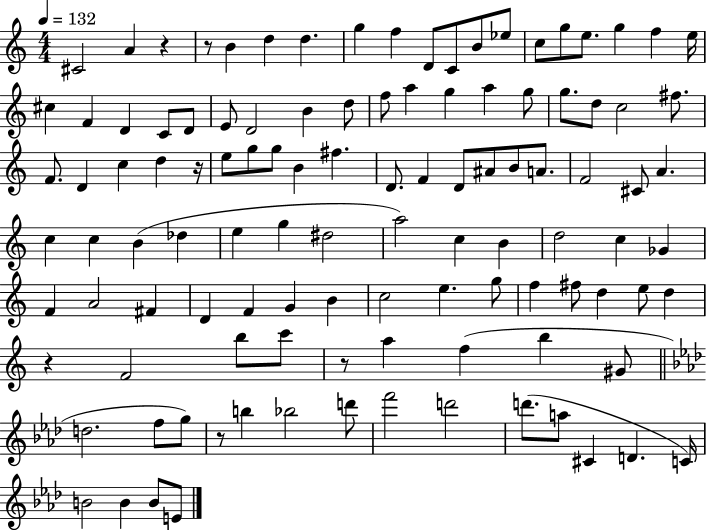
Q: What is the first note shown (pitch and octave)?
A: C#4